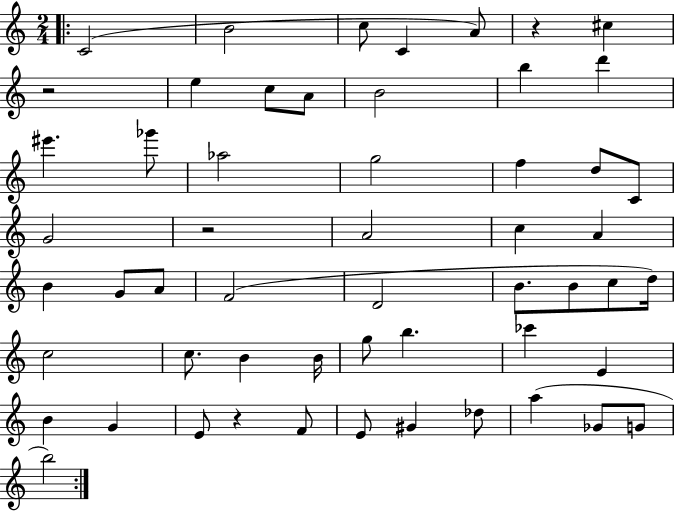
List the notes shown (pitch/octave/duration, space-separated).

C4/h B4/h C5/e C4/q A4/e R/q C#5/q R/h E5/q C5/e A4/e B4/h B5/q D6/q E#6/q. Gb6/e Ab5/h G5/h F5/q D5/e C4/e G4/h R/h A4/h C5/q A4/q B4/q G4/e A4/e F4/h D4/h B4/e. B4/e C5/e D5/s C5/h C5/e. B4/q B4/s G5/e B5/q. Cb6/q E4/q B4/q G4/q E4/e R/q F4/e E4/e G#4/q Db5/e A5/q Gb4/e G4/e B5/h